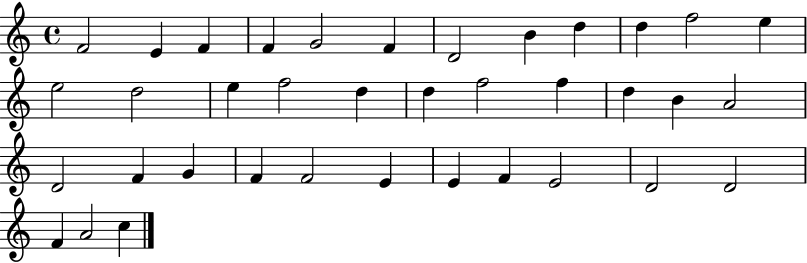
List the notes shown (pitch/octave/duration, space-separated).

F4/h E4/q F4/q F4/q G4/h F4/q D4/h B4/q D5/q D5/q F5/h E5/q E5/h D5/h E5/q F5/h D5/q D5/q F5/h F5/q D5/q B4/q A4/h D4/h F4/q G4/q F4/q F4/h E4/q E4/q F4/q E4/h D4/h D4/h F4/q A4/h C5/q